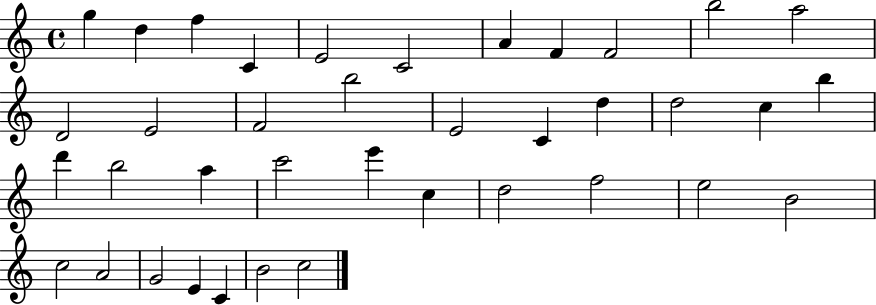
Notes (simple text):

G5/q D5/q F5/q C4/q E4/h C4/h A4/q F4/q F4/h B5/h A5/h D4/h E4/h F4/h B5/h E4/h C4/q D5/q D5/h C5/q B5/q D6/q B5/h A5/q C6/h E6/q C5/q D5/h F5/h E5/h B4/h C5/h A4/h G4/h E4/q C4/q B4/h C5/h